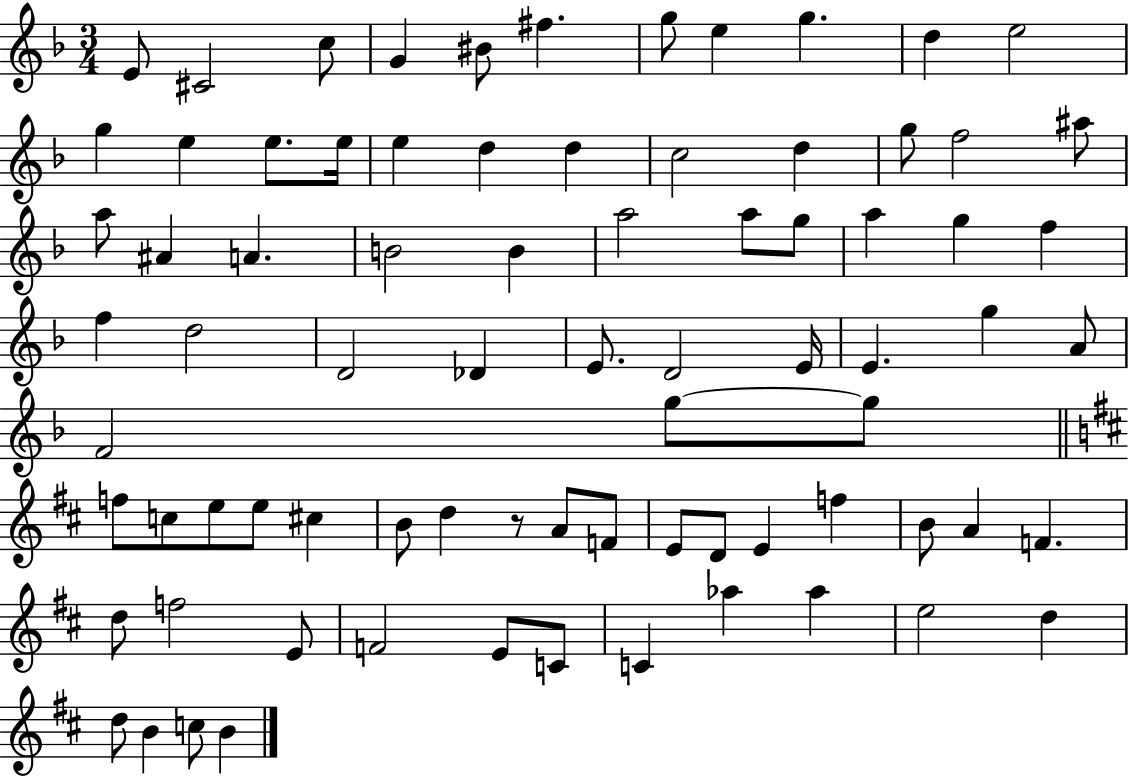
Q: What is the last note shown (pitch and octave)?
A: B4